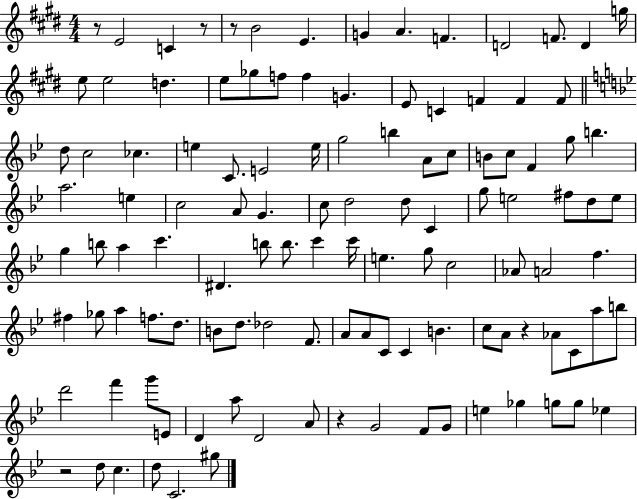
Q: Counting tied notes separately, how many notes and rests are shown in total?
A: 116